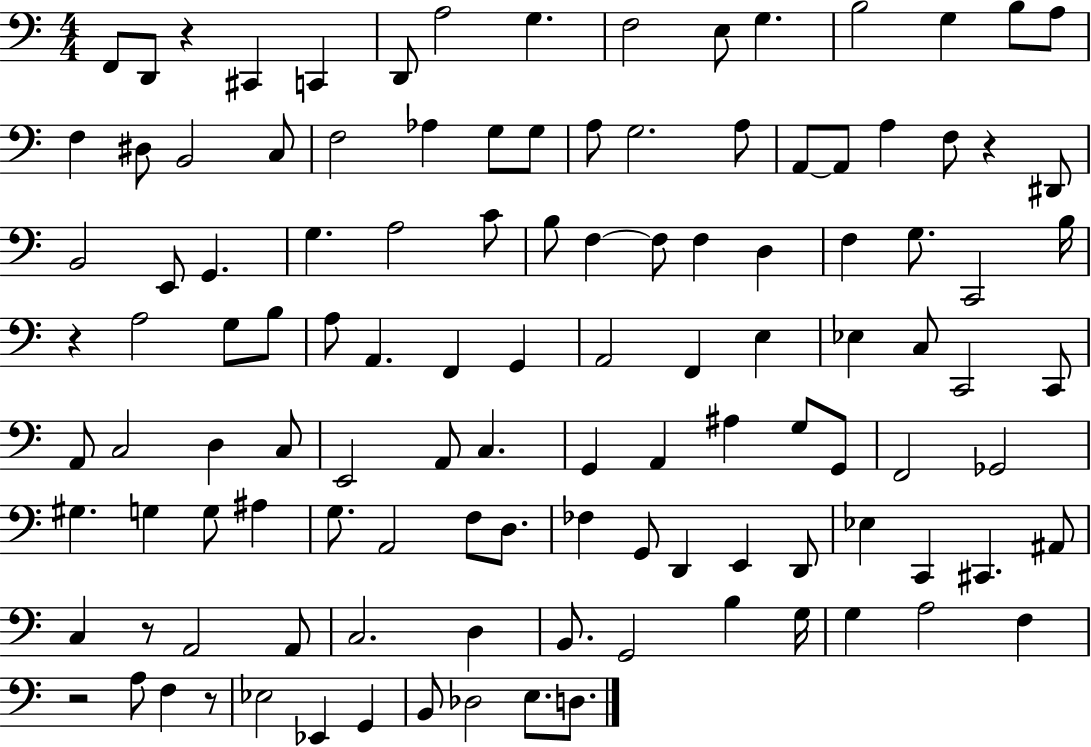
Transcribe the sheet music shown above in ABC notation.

X:1
T:
M:4/4
L:1/8
K:C clef=bass
F,, D,, z2 ^C,,2 =C,,2 | D,, A,4 G,3 | F,4 E, G,3 | B,4 G,2 B, A, |
F,2 ^D, B,,4 C, | F,4 _A,2 G, G, | A, G,6 A, | A,,- A,, A,2 F, z2 ^D,, |
B,,4 E,, G,,3 | G,3 A,4 C | B, F,2- F, F,2 D,2 | F,2 G,3/2 C,,4 B,/2 |
z2 A,4 G, B, | A, A,,3 F,,2 G,,2 | A,,4 F,,2 E,2 | _E,2 C, C,,4 C,, |
A,, C,4 D,2 C, | E,,4 A,, C,3 | G,,2 A,,2 ^A,2 G, G,, | F,,4 _G,,4 |
^G,3 =G,2 =G, ^A,2 | G,3/2 A,,4 F, D,3/2 | _F,2 G,, D,,2 E,,2 D,, | _E,2 C,,2 ^C,,3 ^A,, |
C,2 z A,,4 A,, | C,6 D,2 | B,,3/2 G,,4 B,2 G,/2 | G,2 A,4 F,2 |
z4 A, F,2 z | _E,4 _E,,2 G,,2 | B,, _D,4 E,3/2 =D,3/2 |]